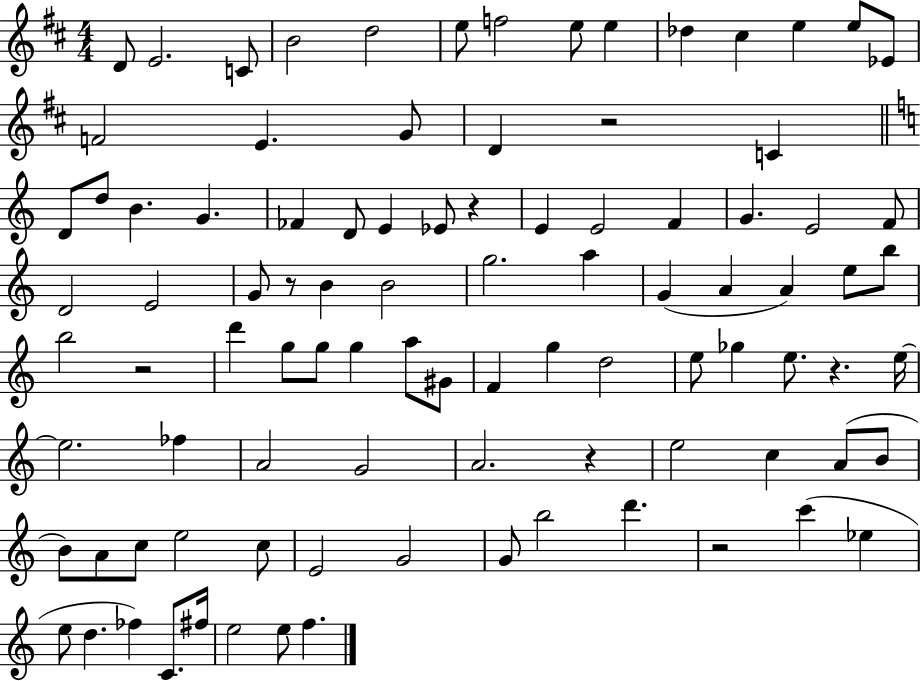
D4/e E4/h. C4/e B4/h D5/h E5/e F5/h E5/e E5/q Db5/q C#5/q E5/q E5/e Eb4/e F4/h E4/q. G4/e D4/q R/h C4/q D4/e D5/e B4/q. G4/q. Fb4/q D4/e E4/q Eb4/e R/q E4/q E4/h F4/q G4/q. E4/h F4/e D4/h E4/h G4/e R/e B4/q B4/h G5/h. A5/q G4/q A4/q A4/q E5/e B5/e B5/h R/h D6/q G5/e G5/e G5/q A5/e G#4/e F4/q G5/q D5/h E5/e Gb5/q E5/e. R/q. E5/s E5/h. Fb5/q A4/h G4/h A4/h. R/q E5/h C5/q A4/e B4/e B4/e A4/e C5/e E5/h C5/e E4/h G4/h G4/e B5/h D6/q. R/h C6/q Eb5/q E5/e D5/q. Fb5/q C4/e. F#5/s E5/h E5/e F5/q.